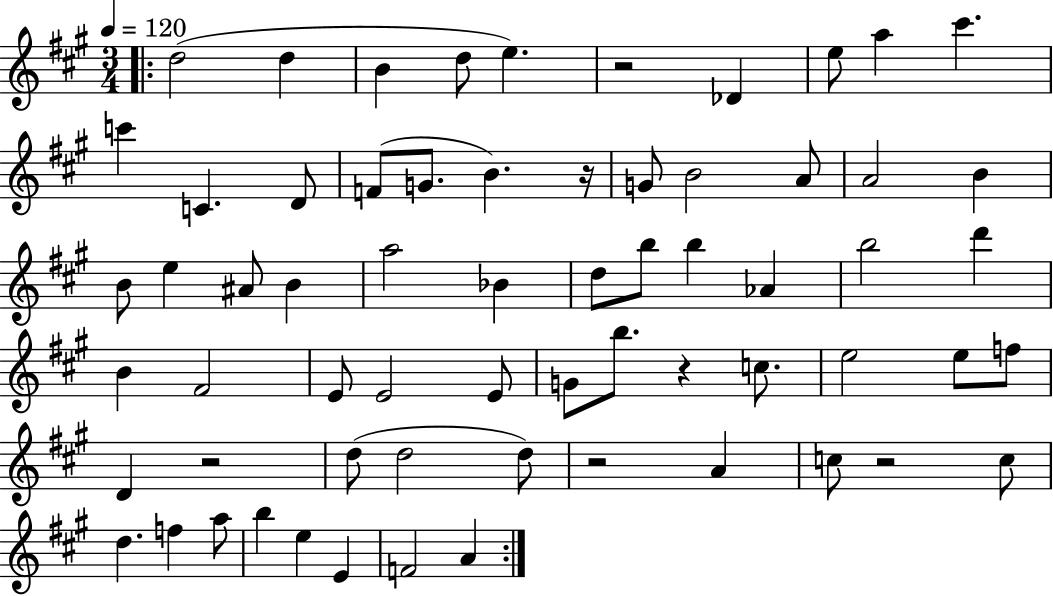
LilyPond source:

{
  \clef treble
  \numericTimeSignature
  \time 3/4
  \key a \major
  \tempo 4 = 120
  \repeat volta 2 { \bar ".|:" d''2( d''4 | b'4 d''8 e''4.) | r2 des'4 | e''8 a''4 cis'''4. | \break c'''4 c'4. d'8 | f'8( g'8. b'4.) r16 | g'8 b'2 a'8 | a'2 b'4 | \break b'8 e''4 ais'8 b'4 | a''2 bes'4 | d''8 b''8 b''4 aes'4 | b''2 d'''4 | \break b'4 fis'2 | e'8 e'2 e'8 | g'8 b''8. r4 c''8. | e''2 e''8 f''8 | \break d'4 r2 | d''8( d''2 d''8) | r2 a'4 | c''8 r2 c''8 | \break d''4. f''4 a''8 | b''4 e''4 e'4 | f'2 a'4 | }
}